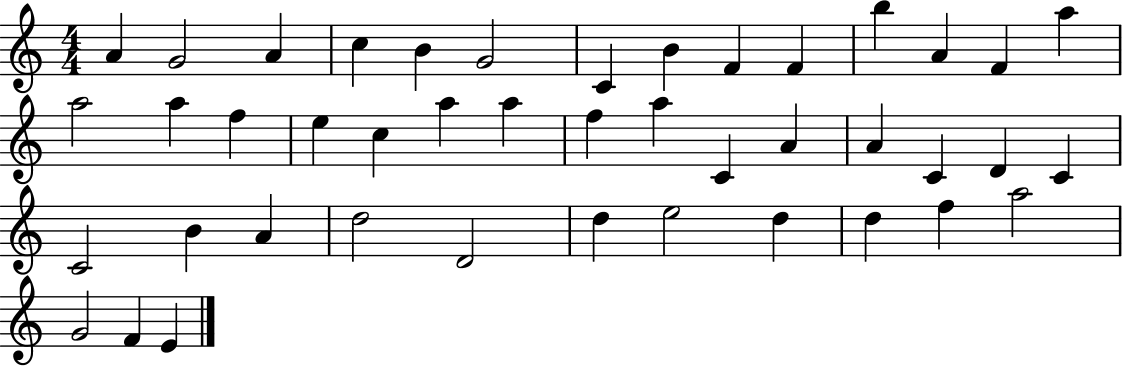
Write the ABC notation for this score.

X:1
T:
M:4/4
L:1/8
K:C
A2 G4 A2 | c2 B2 G4 | C2 B2 F2 F2 | b2 A2 F2 a2 |
a4 a2 f2 | e2 c2 a2 a2 | f2 a2 C2 A2 | A2 C2 D2 C2 |
C4 B2 A2 | d4 D4 | d2 e4 d2 | d2 f2 a4 |
G4 F2 E2 |]